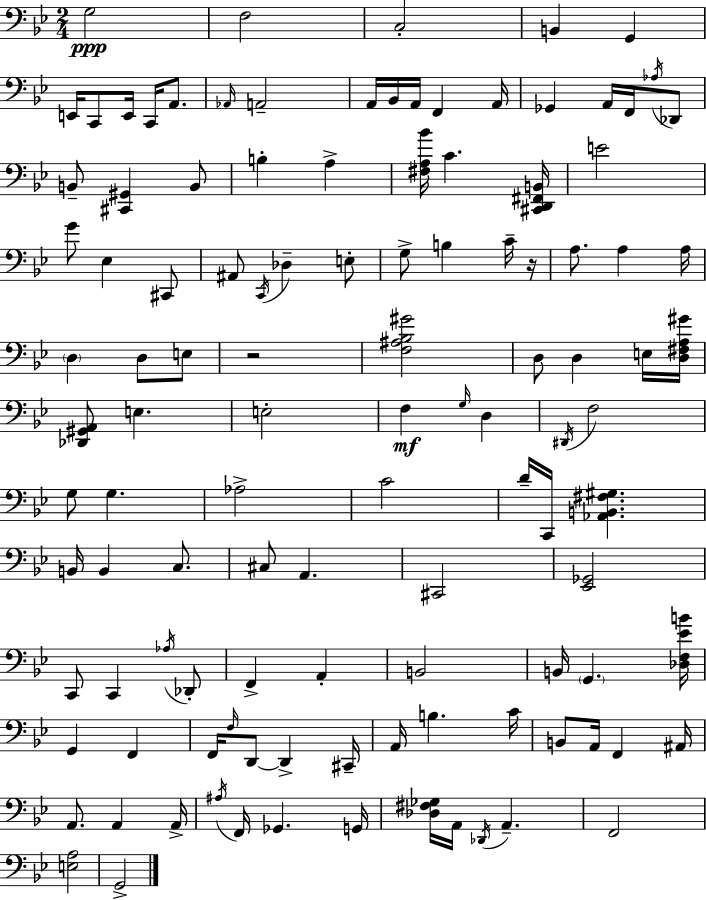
X:1
T:
M:2/4
L:1/8
K:Bb clef=bass
!ppp!G,4 | F,4 | .C,4 | =B,,2 G,,2 |
=E,,/2 C,, =E,,/2 C,,/2 A,,3/2 | {_A,,/2} !tenuto!=A,,4 | A,,/2 B,,/2 A,,/2 F,,2 A,,/2 | _G,,2 A,,/2 F,,/2 {/_A,/2} _D,, |
!tenuto!=B,, [^C,,^G,,]2 =B,, | .=B,2 !accent!A,2 | [^F,A,B]/2 C3 [^C,,D,,^F,,=B,,]/2 | =E4 |
G E,2 ^C,, | ^A,, {/C,,/2} !tenuto!_D,2 .=E, | !accent!G, =B,2 !tenuto!C/2 z/2 | A,3/2 A,2 A,/2 |
D,2 D, =E, | z4 | [F,^A,B,^G]4 | D, D,2 =E,/2 [D,^F,A,^G]/2 |
[_D,,^G,,A,,] =E,3 | .=E,4 | !mf!F,2 {G,/2} D,2 | {/^D,,/2} F,4 |
G, G,3 | !accent!_A,4 | C4 | !tenuto!D/2 C,,/2 [_A,,=B,,^F,^G,]3 |
=B,,/2 =B,,2 C,3/2 | ^C, A,,3 | ^C,,4 | [E,,_G,,]4 |
C,, C,,2 {/_A,/2} ._D,, | !accent!F,,2 .A,,2 | =B,,4 | =B,,/2 G,,3 [_D,F,E=B]/2 |
G,,2 F,,2 | F,,/2 {F,/2} D,,- !accent!D,,2 !tenuto!^C,,/2 | A,,/2 =B,3 C/2 | =B,, A,,/2 F,,2 ^A,,/2 |
A,,3/2 A,,2 !accent!A,,/2 | {/^A,/2} F,,/2 _G,,3 =G,,/2 | [_D,^F,_G,]/2 A,,/2 {/_D,,/2} !tenuto!A,,3 | F,,4 |
[=E,A,]4 | !accent!G,,4 |]